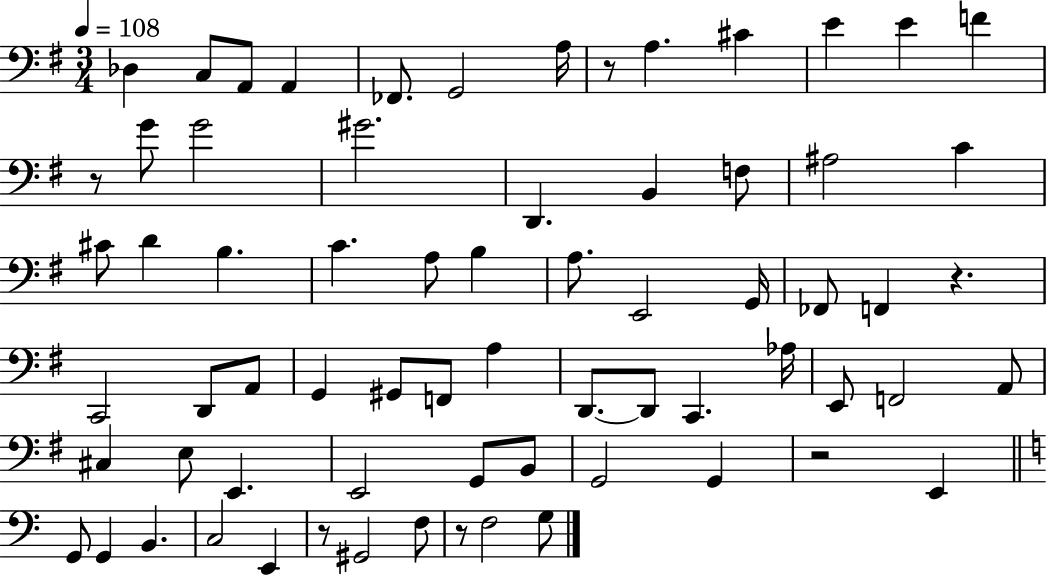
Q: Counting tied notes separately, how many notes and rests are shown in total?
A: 69